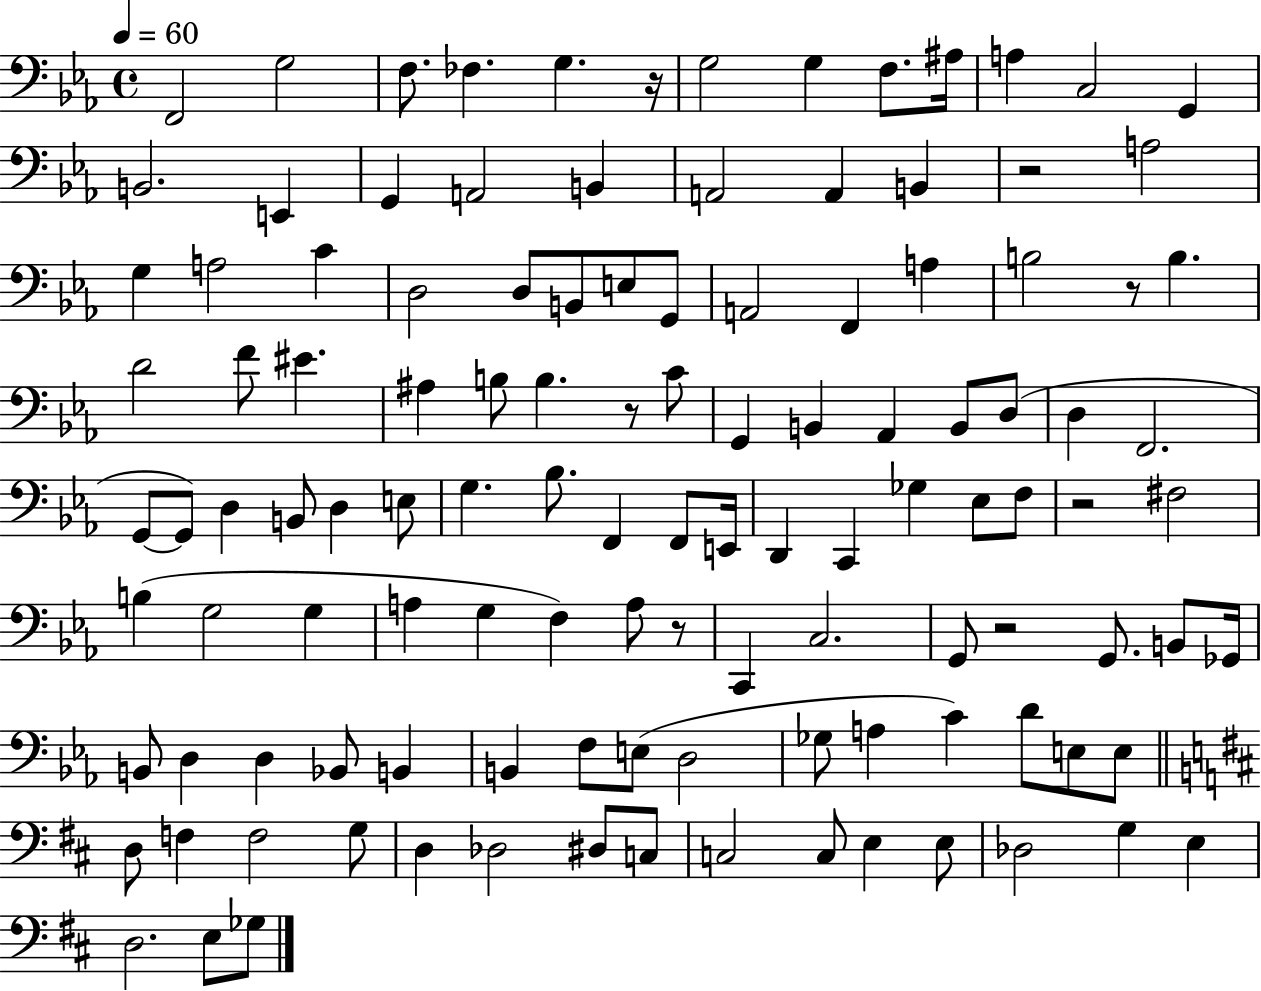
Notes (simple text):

F2/h G3/h F3/e. Fb3/q. G3/q. R/s G3/h G3/q F3/e. A#3/s A3/q C3/h G2/q B2/h. E2/q G2/q A2/h B2/q A2/h A2/q B2/q R/h A3/h G3/q A3/h C4/q D3/h D3/e B2/e E3/e G2/e A2/h F2/q A3/q B3/h R/e B3/q. D4/h F4/e E#4/q. A#3/q B3/e B3/q. R/e C4/e G2/q B2/q Ab2/q B2/e D3/e D3/q F2/h. G2/e G2/e D3/q B2/e D3/q E3/e G3/q. Bb3/e. F2/q F2/e E2/s D2/q C2/q Gb3/q Eb3/e F3/e R/h F#3/h B3/q G3/h G3/q A3/q G3/q F3/q A3/e R/e C2/q C3/h. G2/e R/h G2/e. B2/e Gb2/s B2/e D3/q D3/q Bb2/e B2/q B2/q F3/e E3/e D3/h Gb3/e A3/q C4/q D4/e E3/e E3/e D3/e F3/q F3/h G3/e D3/q Db3/h D#3/e C3/e C3/h C3/e E3/q E3/e Db3/h G3/q E3/q D3/h. E3/e Gb3/e